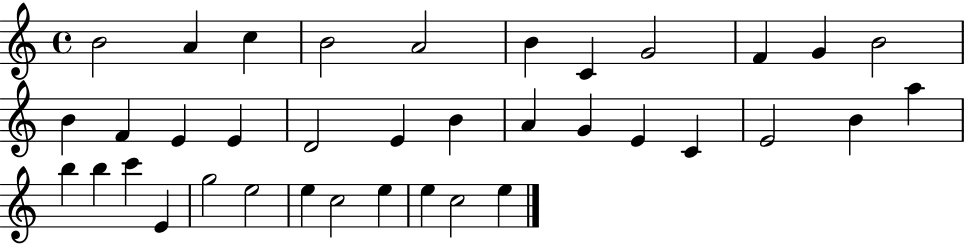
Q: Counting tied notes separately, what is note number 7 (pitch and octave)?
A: C4